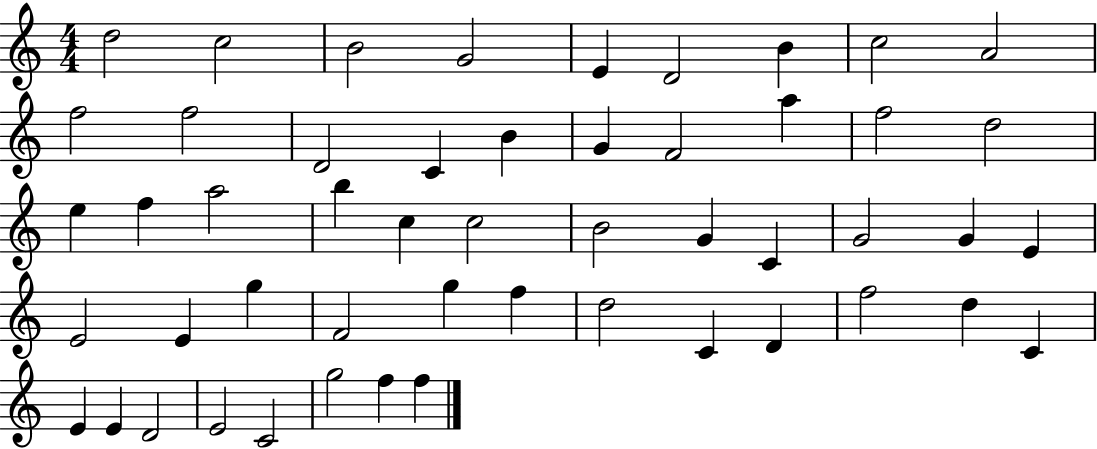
D5/h C5/h B4/h G4/h E4/q D4/h B4/q C5/h A4/h F5/h F5/h D4/h C4/q B4/q G4/q F4/h A5/q F5/h D5/h E5/q F5/q A5/h B5/q C5/q C5/h B4/h G4/q C4/q G4/h G4/q E4/q E4/h E4/q G5/q F4/h G5/q F5/q D5/h C4/q D4/q F5/h D5/q C4/q E4/q E4/q D4/h E4/h C4/h G5/h F5/q F5/q